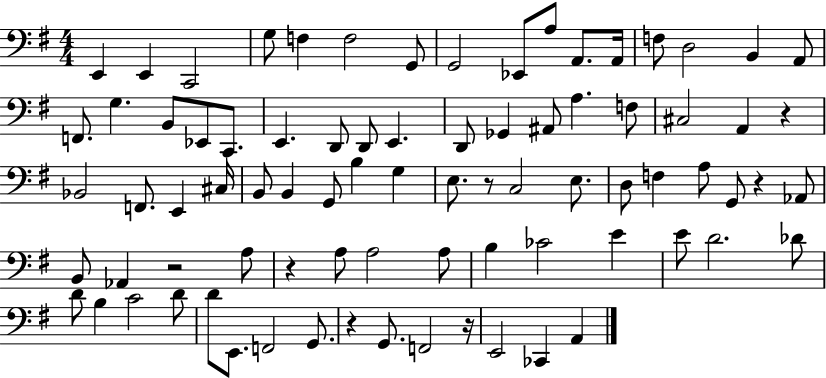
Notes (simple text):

E2/q E2/q C2/h G3/e F3/q F3/h G2/e G2/h Eb2/e A3/e A2/e. A2/s F3/e D3/h B2/q A2/e F2/e. G3/q. B2/e Eb2/e C2/e. E2/q. D2/e D2/e E2/q. D2/e Gb2/q A#2/e A3/q. F3/e C#3/h A2/q R/q Bb2/h F2/e. E2/q C#3/s B2/e B2/q G2/e B3/q G3/q E3/e. R/e C3/h E3/e. D3/e F3/q A3/e G2/e R/q Ab2/e B2/e Ab2/q R/h A3/e R/q A3/e A3/h A3/e B3/q Cb4/h E4/q E4/e D4/h. Db4/e D4/e B3/q C4/h D4/e D4/e E2/e. F2/h G2/e. R/q G2/e. F2/h R/s E2/h Cb2/q A2/q